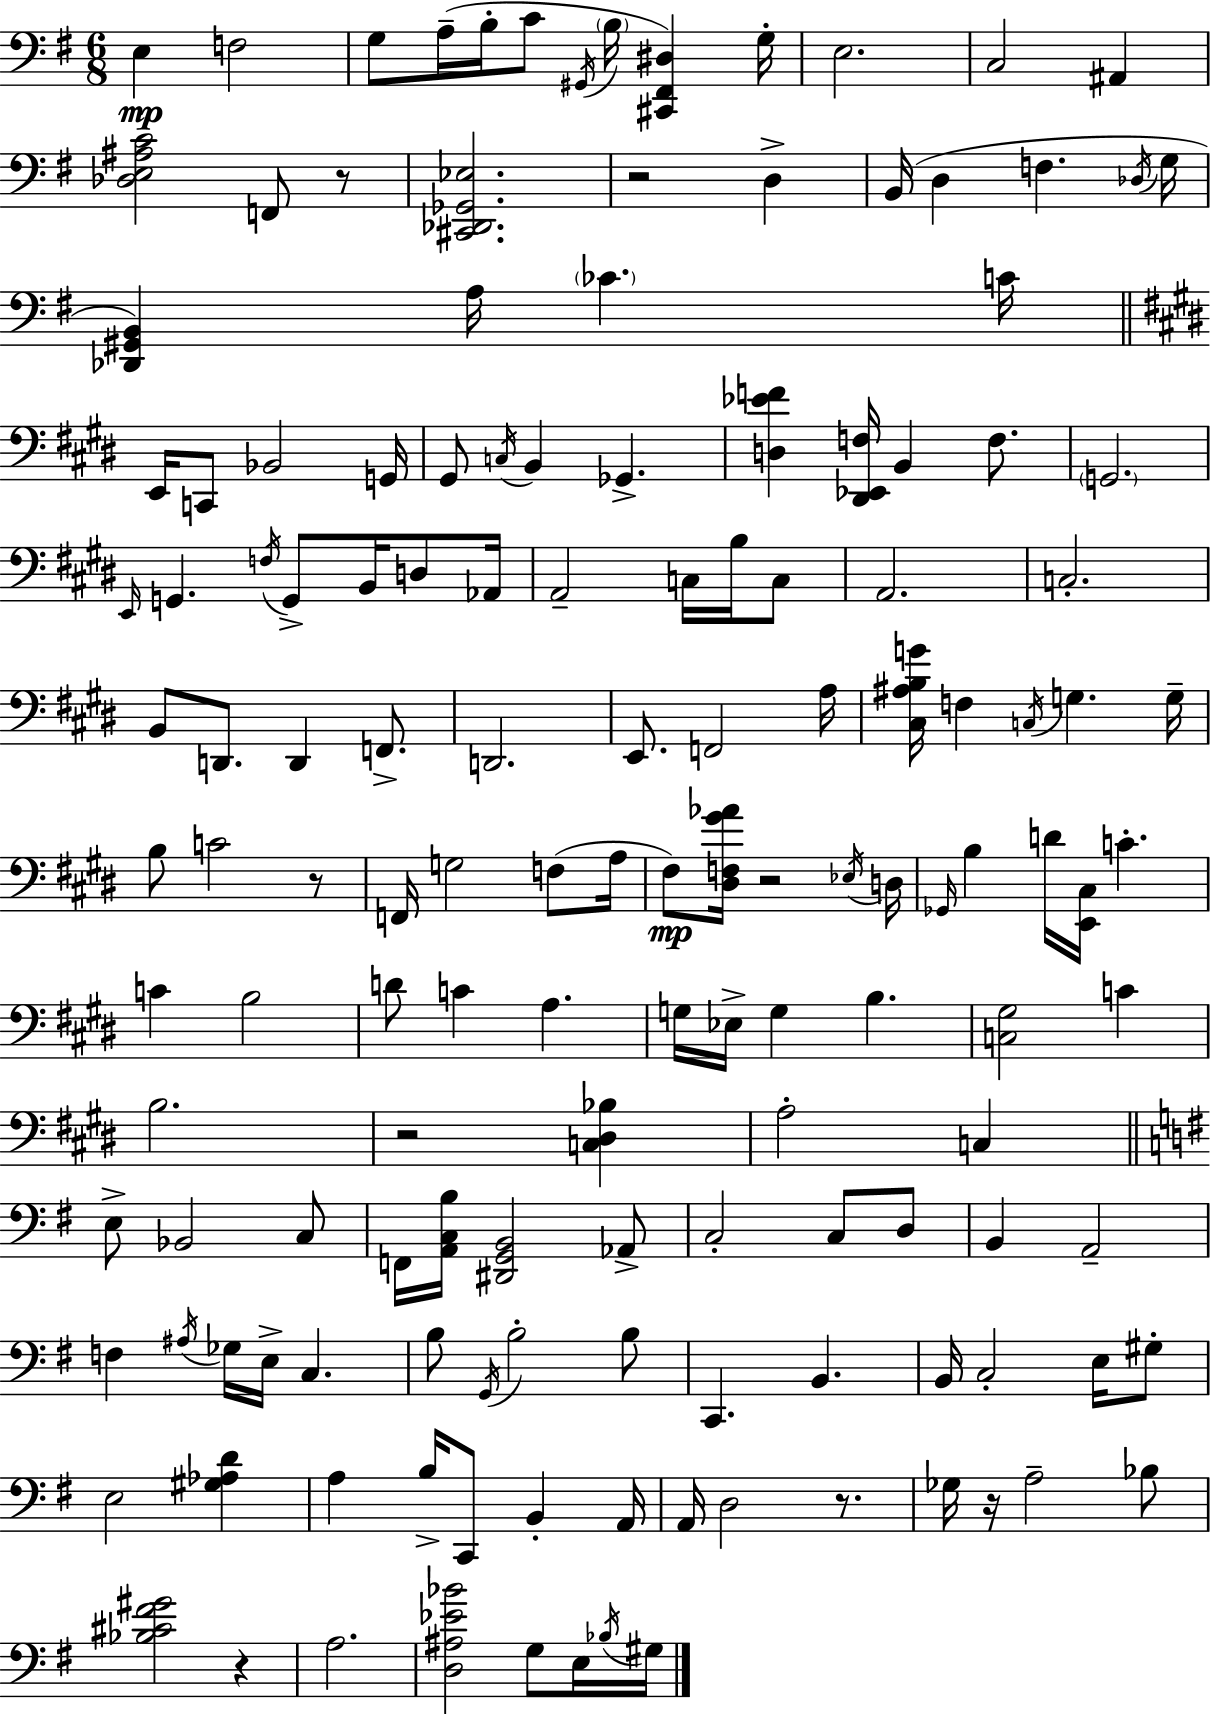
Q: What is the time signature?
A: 6/8